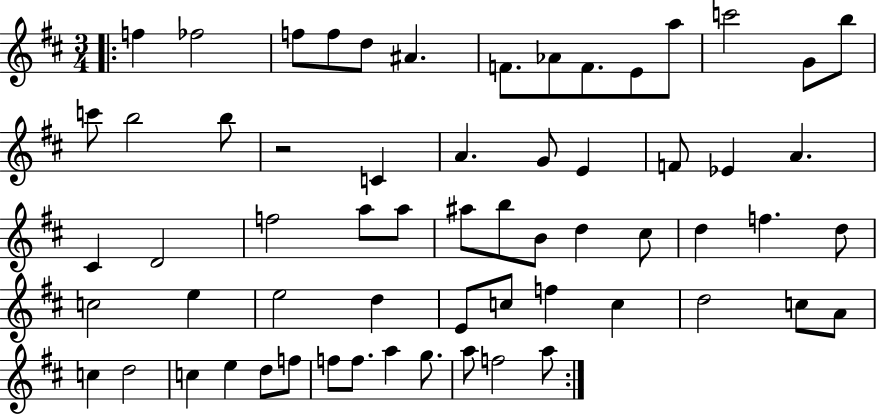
X:1
T:
M:3/4
L:1/8
K:D
|: =f2 _f4 | =f =f d ^A3 | =F3/2 _A =F3/2 E =a | =c'4 G b |
=c' b4 b | z4 =C2 | A3 G E2 | =F _E2 A3 |
C2 D4 | =f4 a a | ^a b B d2 c | d2 =f3 d |
=c4 e2 | e4 d2 | E =c =f2 =c2 | d4 =c A |
=c2 d4 | =c2 e2 d =f | =f =f3/2 a2 g3/2 | a =f4 a :|